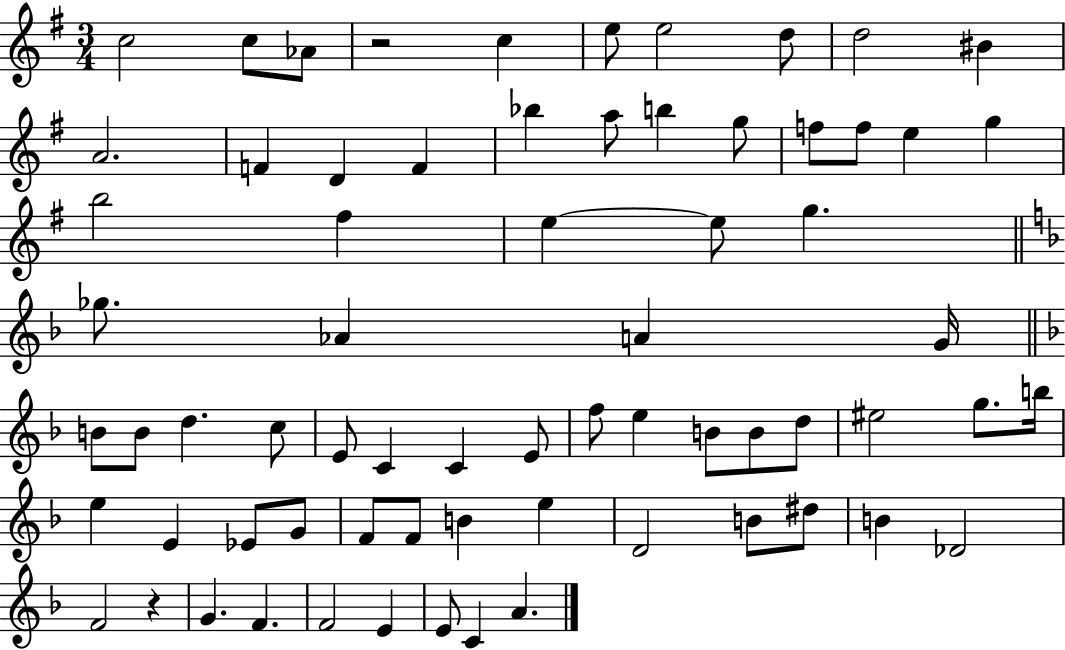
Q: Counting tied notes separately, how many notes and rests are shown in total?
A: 69